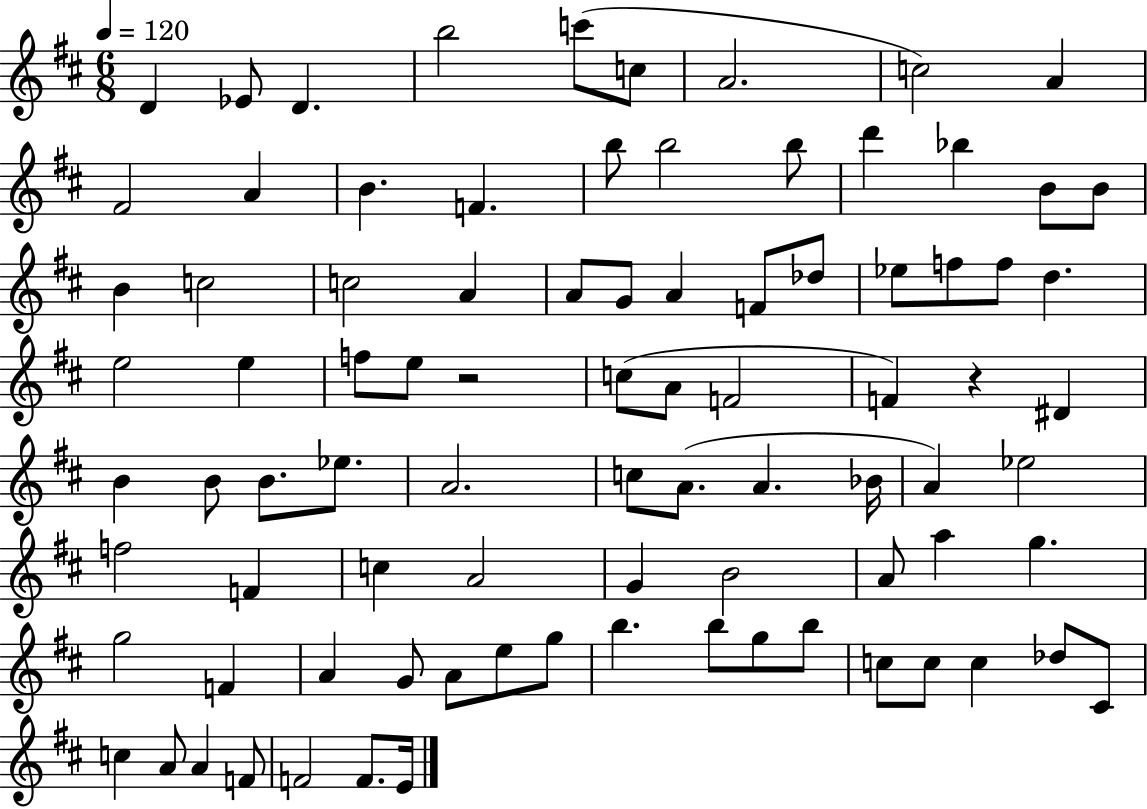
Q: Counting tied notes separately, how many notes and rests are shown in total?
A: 87